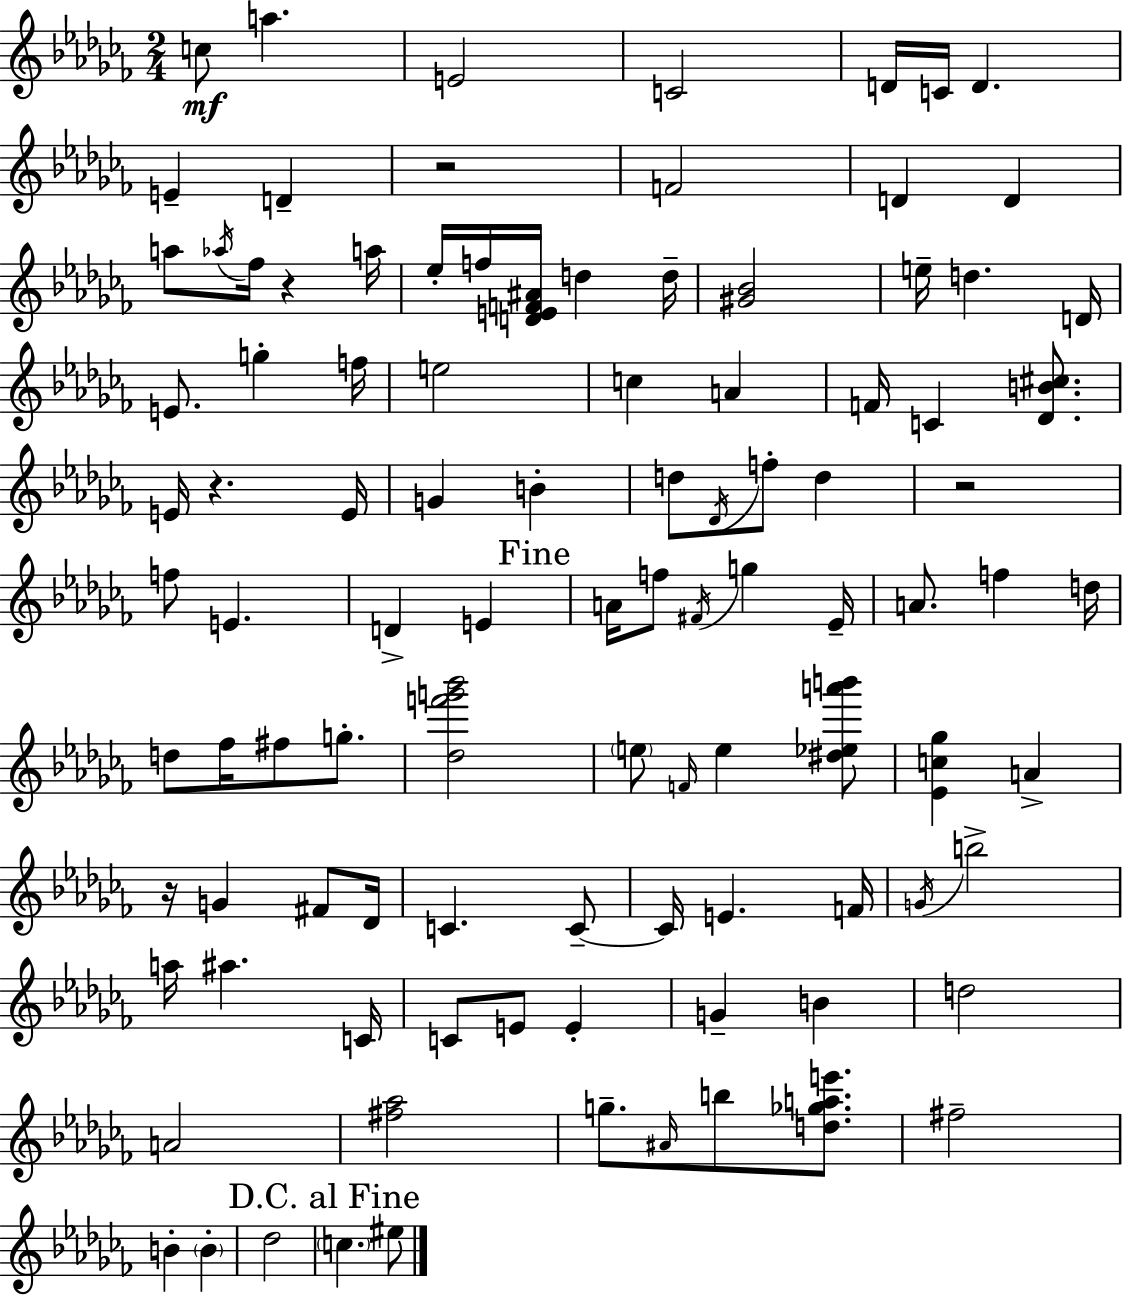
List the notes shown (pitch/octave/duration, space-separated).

C5/e A5/q. E4/h C4/h D4/s C4/s D4/q. E4/q D4/q R/h F4/h D4/q D4/q A5/e {Ab5/s} Fb5/s R/q A5/s Eb5/s F5/s [D4,E4,F4,A#4]/s D5/q D5/s [G#4,Bb4]/h E5/s D5/q. D4/s E4/e. G5/q F5/s E5/h C5/q A4/q F4/s C4/q [Db4,B4,C#5]/e. E4/s R/q. E4/s G4/q B4/q D5/e {Db4/s} F5/e D5/q R/h F5/e E4/q. D4/q E4/q A4/s F5/e {F#4/s} G5/q Eb4/s A4/e. F5/q D5/s D5/e Fb5/s F#5/e G5/e. [Db5,F6,G6,Bb6]/h E5/e {F4/s} E5/q [D#5,Eb5,A6,B6]/e [Eb4,C5,Gb5]/q A4/q R/s G4/q F#4/e Db4/s C4/q. C4/e C4/s E4/q. F4/s {G4/s} B5/h A5/s A#5/q. C4/s C4/e E4/e E4/q G4/q B4/q D5/h A4/h [F#5,Ab5]/h G5/e. {A#4/s} B5/e [D5,Gb5,A5,E6]/e. F#5/h B4/q B4/q Db5/h C5/q. E#5/e